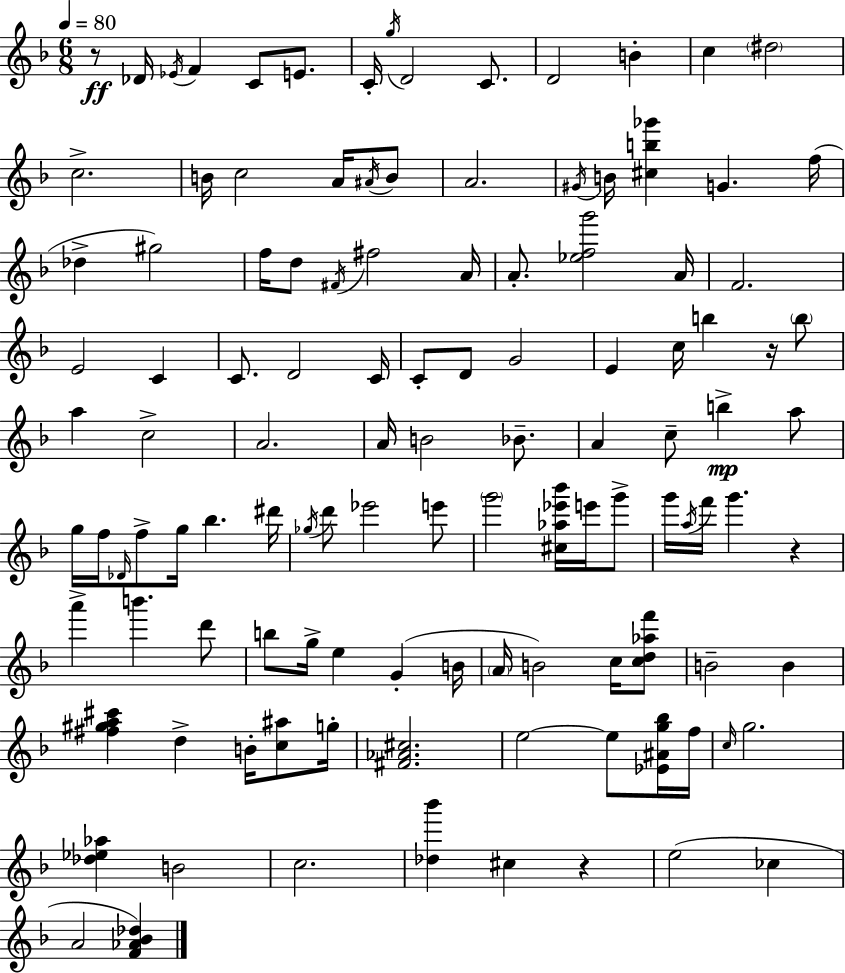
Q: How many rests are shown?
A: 4